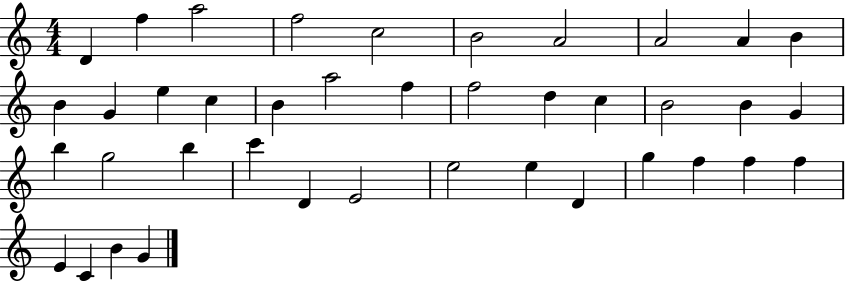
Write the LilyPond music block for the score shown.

{
  \clef treble
  \numericTimeSignature
  \time 4/4
  \key c \major
  d'4 f''4 a''2 | f''2 c''2 | b'2 a'2 | a'2 a'4 b'4 | \break b'4 g'4 e''4 c''4 | b'4 a''2 f''4 | f''2 d''4 c''4 | b'2 b'4 g'4 | \break b''4 g''2 b''4 | c'''4 d'4 e'2 | e''2 e''4 d'4 | g''4 f''4 f''4 f''4 | \break e'4 c'4 b'4 g'4 | \bar "|."
}